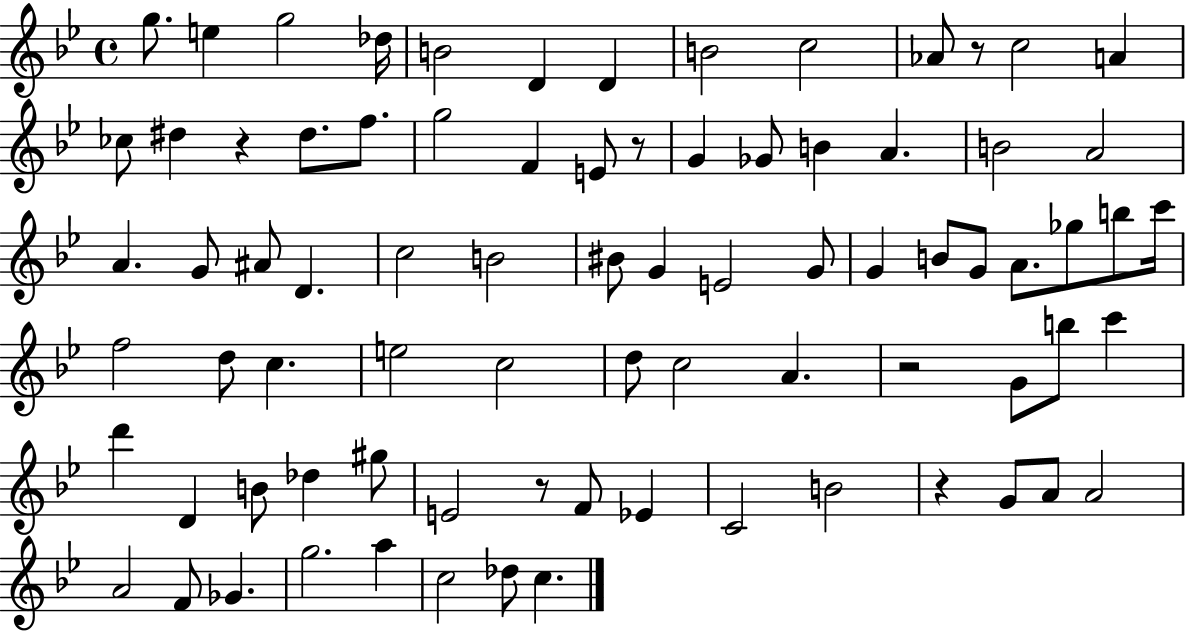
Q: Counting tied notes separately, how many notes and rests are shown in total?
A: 80